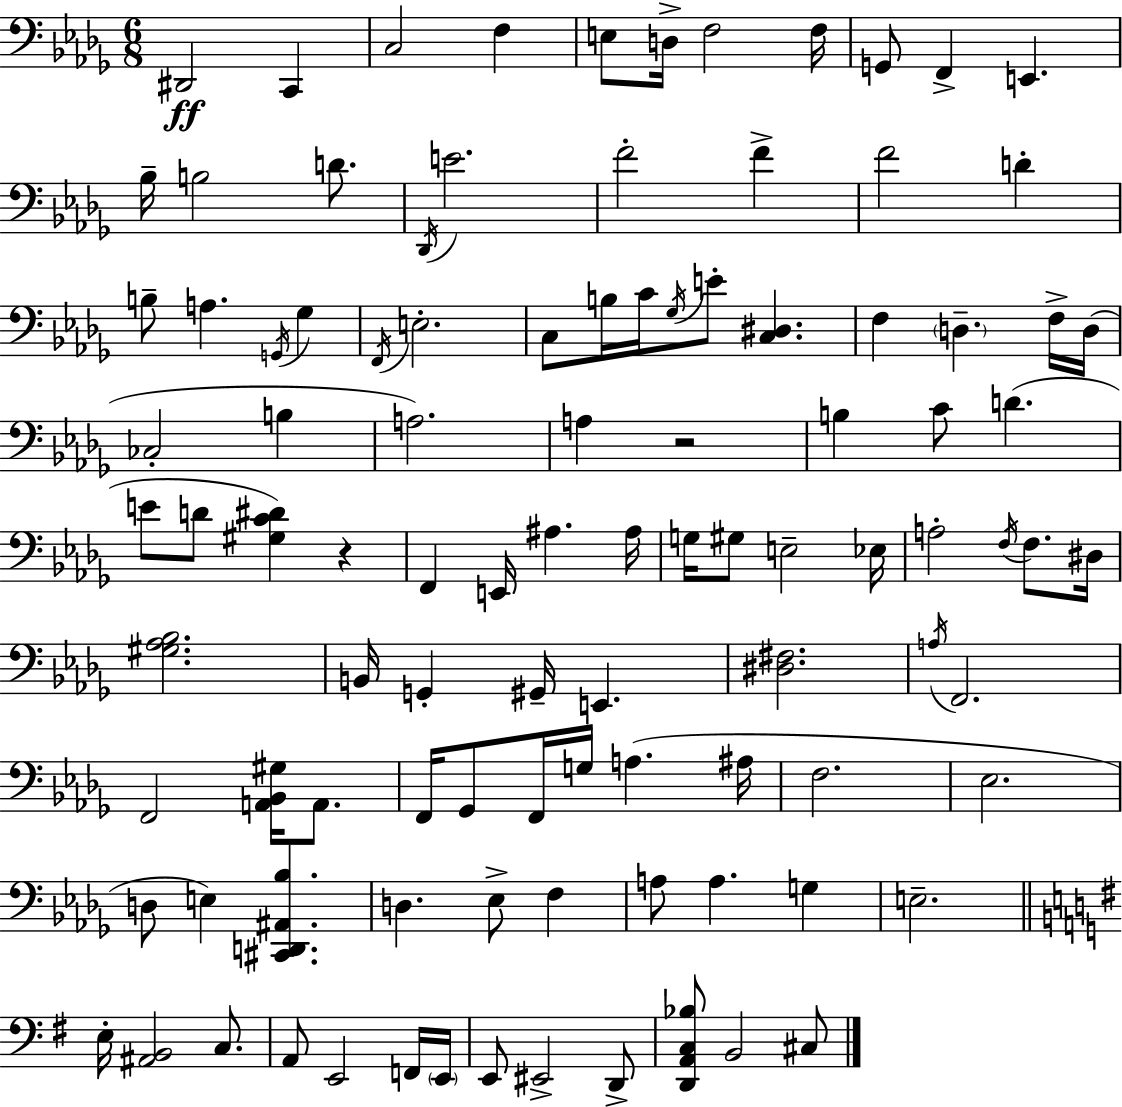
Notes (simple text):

D#2/h C2/q C3/h F3/q E3/e D3/s F3/h F3/s G2/e F2/q E2/q. Bb3/s B3/h D4/e. {Db2/s} E4/h. F4/h F4/q F4/h D4/q B3/e A3/q. {G2/s} Gb3/q {F2/s} E3/h. C3/e B3/s C4/s {Gb3/s} E4/e [C3,D#3]/q. F3/q D3/q. F3/s D3/s Cb3/h B3/q A3/h. A3/q R/h B3/q C4/e D4/q. E4/e D4/e [G#3,C4,D#4]/q R/q F2/q E2/s A#3/q. A#3/s G3/s G#3/e E3/h Eb3/s A3/h {F3/s} F3/e. D#3/s [G#3,Ab3,Bb3]/h. B2/s G2/q G#2/s E2/q. [D#3,F#3]/h. {A3/s} F2/h. F2/h [A2,Bb2,G#3]/s A2/e. F2/s Gb2/e F2/s G3/s A3/q. A#3/s F3/h. Eb3/h. D3/e E3/q [C#2,D2,A#2,Bb3]/q. D3/q. Eb3/e F3/q A3/e A3/q. G3/q E3/h. E3/s [A#2,B2]/h C3/e. A2/e E2/h F2/s E2/s E2/e E#2/h D2/e [D2,A2,C3,Bb3]/e B2/h C#3/e